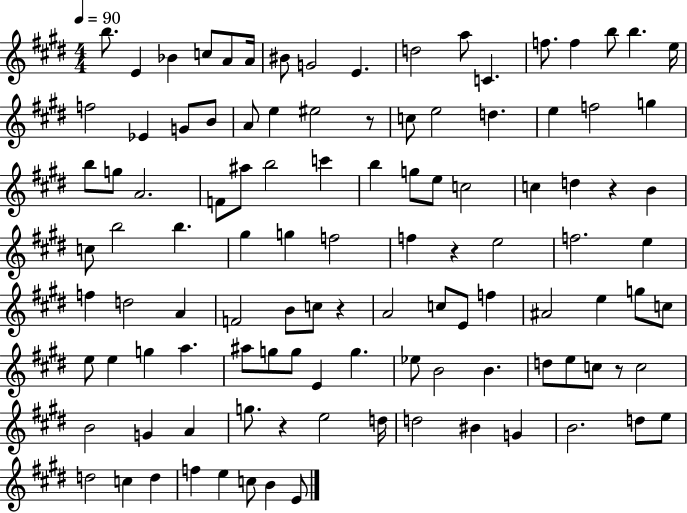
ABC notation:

X:1
T:
M:4/4
L:1/8
Q:1/4=90
K:E
b3/2 E2 _B2 =c A A/2 | ^B =G4 E3 | =d4 a =C3 | =f3/2 =f2 b b3 e/2 |
=f4 _E2 =G B | A e2 ^e4 z | =c e4 =d3 | e2 =f4 =g2 |
b =g A6 | =F ^a b4 =c'2 | b2 =g e =c4 | =c2 =d2 z2 B2 |
=c b4 b3 | g2 =g2 =f4 | =f2 z2 e4 | =f6 e2 |
=f2 =d4 A2 | =F4 B =c z2 | A4 =c E =f2 | ^A4 e2 =g =c |
e e2 =g2 a3 | ^a =g =g E2 =g3 | _e B4 B3 | =d e =c z =c4 |
B4 =G2 A2 | =g3/2 z2 e4 =d/2 | =d4 ^B2 =G2 | B6 =d e |
=d4 =c2 =d2 | =f2 e2 =c B2 E |]